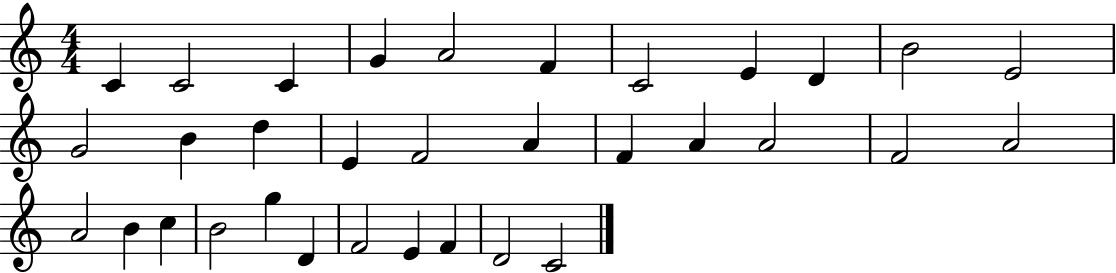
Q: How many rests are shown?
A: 0